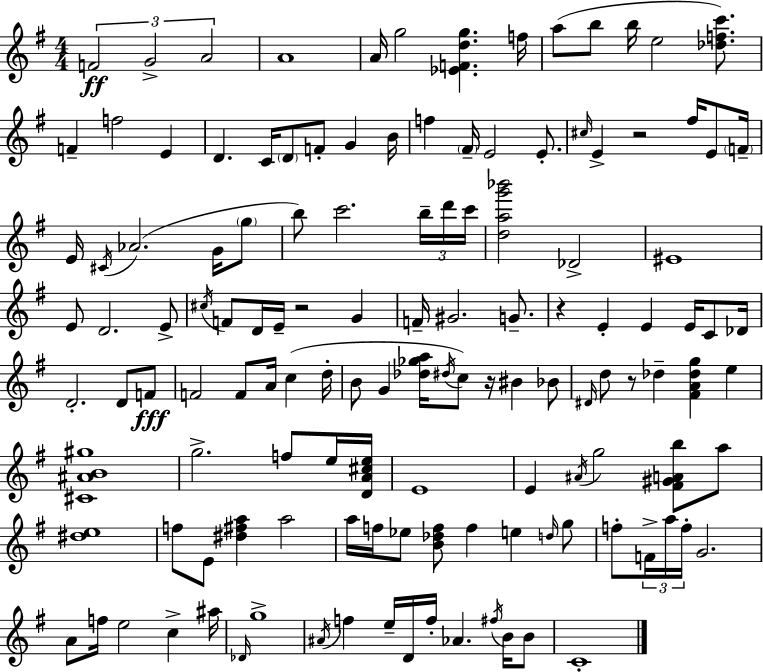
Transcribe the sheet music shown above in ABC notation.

X:1
T:
M:4/4
L:1/8
K:Em
(3!ff!=F4 !accent!G4 A4 | A8 | A/2 g4 [_E=Fdg]3 =f/2 | (a b b/2 e4 [_d=fc']3/2) |
!tenuto!=F2 =f4 E2 | D3 C/2 D .=F G2 B/2 | =f2 !tenuto!^F/2 E4 .E3/2 | {^c/2} !accent!E2 z4 f/2 E !tenuto!=F/2 |
E/2 {/^C/2} (_A6 G/2 g | b) c'6 (3!tenuto!b/2 d'/2 c'/2 | [dag'_b']4 !accent!_D4 | ^E8 |
E D6 !accent!E | {/^c/2} =F D/2 !tenuto!E/2 z4 G2 | !tenuto!=F/2 ^G6 !tenuto!=G3/2 | z2 .E2 E2 E/2 C _D/2 |
.D6 D !fff!=F | =F4 =F A/2 (c2 .d/2 | B G2 [_d_ga]/2 {/^d/2} c) z/2 ^B2 _B | {^D/2} =d z !tenuto!_d2 [FA_dg]2 e2 |
[^C^AB^g]8 | !accent!g6 =f e/2 [DA^ce]/2 | E8 | E2 {/^A/2} g4 [F^G=Ab] =a |
[^de]8 | =f E [^d^fa]2 a4 | a/2 =f/2 _e [B_d=f] =f2 =e2 {=d/2} g | .=f (3!accent!=F/2 a/2 .=f/2 G6 |
A =f/2 e4 !accent!c2 ^a/2 | {_D/2} !accent!g8 | {/^A/2} =f2 !tenuto!e/2 D/2 .=f/2 _A3 {/^f/2} B/2 B | .C8 |]